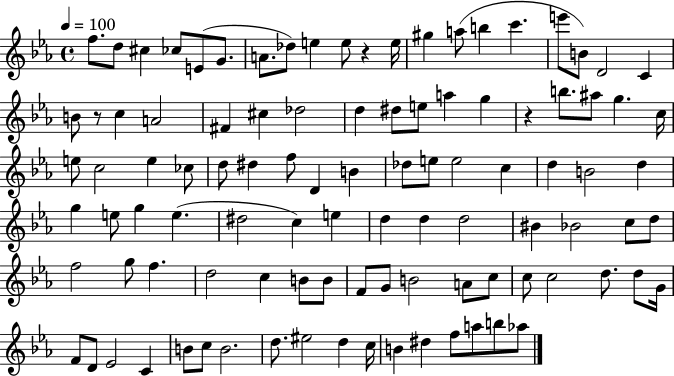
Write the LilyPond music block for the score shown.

{
  \clef treble
  \time 4/4
  \defaultTimeSignature
  \key ees \major
  \tempo 4 = 100
  f''8. d''8 cis''4 ces''8 e'8( g'8. | a'8. des''8) e''4 e''8 r4 e''16 | gis''4 a''8( b''4 c'''4. | e'''8 b'8) d'2 c'4 | \break b'8 r8 c''4 a'2 | fis'4 cis''4 des''2 | d''4 dis''8 e''8 a''4 g''4 | r4 b''8. ais''8 g''4. c''16 | \break e''8 c''2 e''4 ces''8 | d''8 dis''4 f''8 d'4 b'4 | des''8 e''8 e''2 c''4 | d''4 b'2 d''4 | \break g''4 e''8 g''4 e''4.( | dis''2 c''4) e''4 | d''4 d''4 d''2 | bis'4 bes'2 c''8 d''8 | \break f''2 g''8 f''4. | d''2 c''4 b'8 b'8 | f'8 g'8 b'2 a'8 c''8 | c''8 c''2 d''8. d''8 g'16 | \break f'8 d'8 ees'2 c'4 | b'8 c''8 b'2. | d''8. eis''2 d''4 c''16 | b'4 dis''4 f''8 a''8 b''8 aes''8 | \break \bar "|."
}